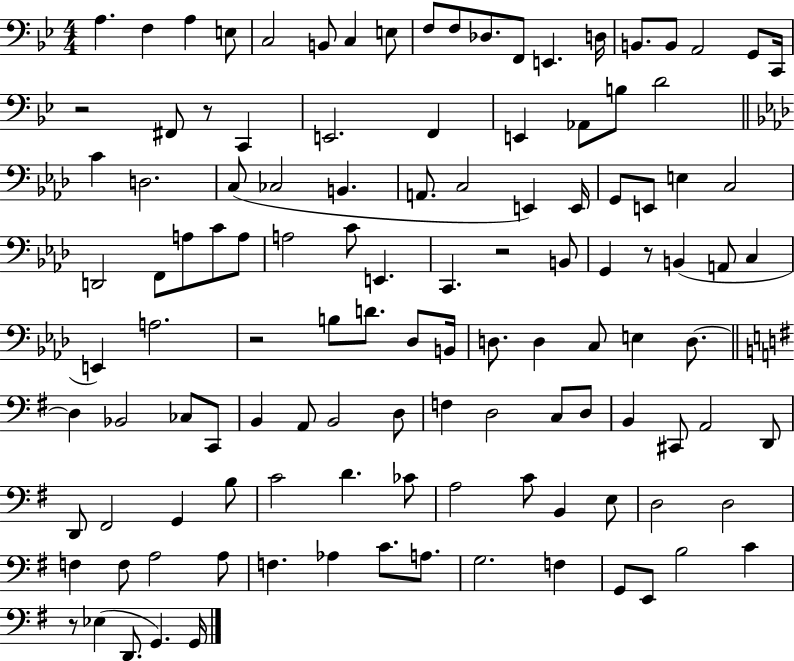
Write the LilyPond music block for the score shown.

{
  \clef bass
  \numericTimeSignature
  \time 4/4
  \key bes \major
  a4. f4 a4 e8 | c2 b,8 c4 e8 | f8 f8 des8. f,8 e,4. d16 | b,8. b,8 a,2 g,8 c,16 | \break r2 fis,8 r8 c,4 | e,2. f,4 | e,4 aes,8 b8 d'2 | \bar "||" \break \key aes \major c'4 d2. | c8( ces2 b,4. | a,8. c2 e,4) e,16 | g,8 e,8 e4 c2 | \break d,2 f,8 a8 c'8 a8 | a2 c'8 e,4. | c,4. r2 b,8 | g,4 r8 b,4( a,8 c4 | \break e,4) a2. | r2 b8 d'8. des8 b,16 | d8. d4 c8 e4 d8.~ | \bar "||" \break \key g \major d4 bes,2 ces8 c,8 | b,4 a,8 b,2 d8 | f4 d2 c8 d8 | b,4 cis,8 a,2 d,8 | \break d,8 fis,2 g,4 b8 | c'2 d'4. ces'8 | a2 c'8 b,4 e8 | d2 d2 | \break f4 f8 a2 a8 | f4. aes4 c'8. a8. | g2. f4 | g,8 e,8 b2 c'4 | \break r8 ees4( d,8. g,4.) g,16 | \bar "|."
}